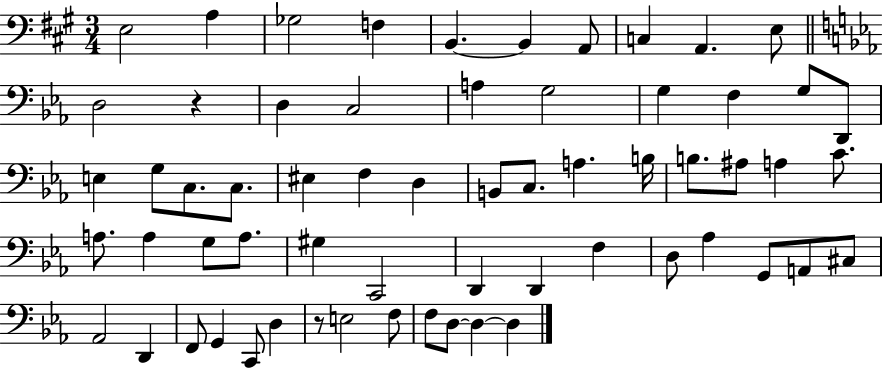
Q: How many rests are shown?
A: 2